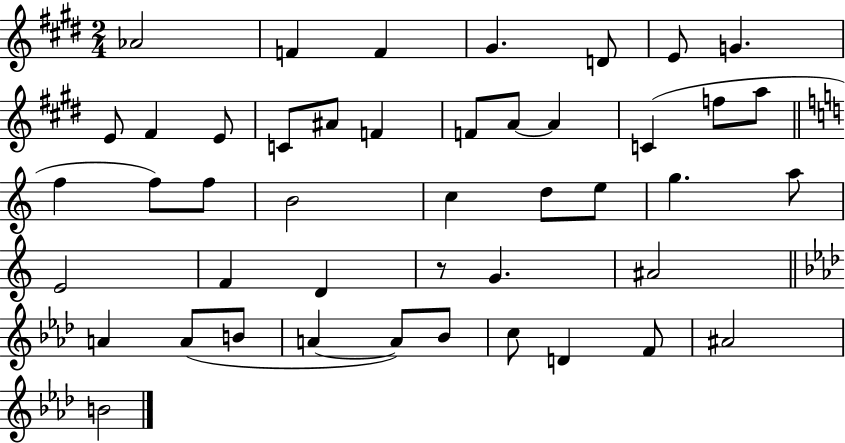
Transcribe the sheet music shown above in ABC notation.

X:1
T:
M:2/4
L:1/8
K:E
_A4 | =F2 =F2 | G3 =D | E =G3 |
E F2 E | =C ^A =F2 | =F A- A2 | (=C2 =f a ||
K:C
f2 f) f | B4 | c2 d e | g3 a |
E4 | F2 D2 | z G3 | ^A4 ||
K:Fm
=A2 (=A =B | =A2- =A) B | c =D2 F | ^A4 |
=B4 |]